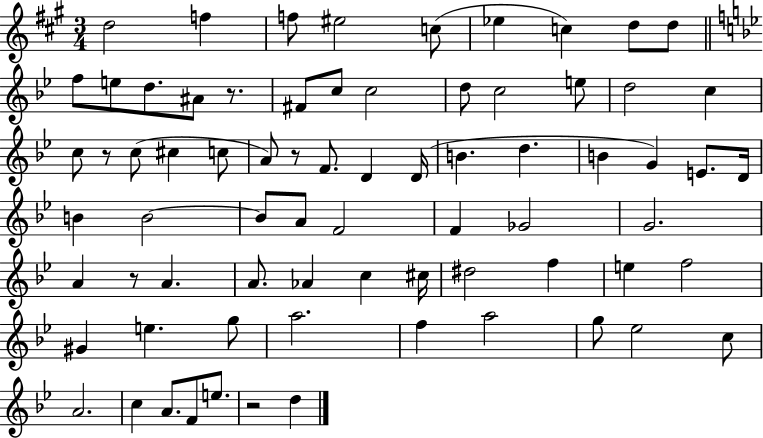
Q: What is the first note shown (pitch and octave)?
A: D5